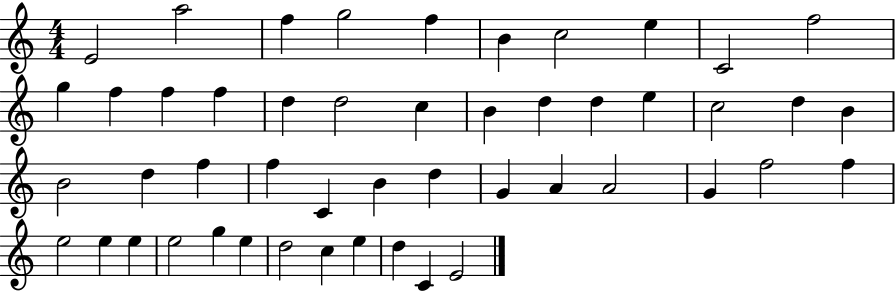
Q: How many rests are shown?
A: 0